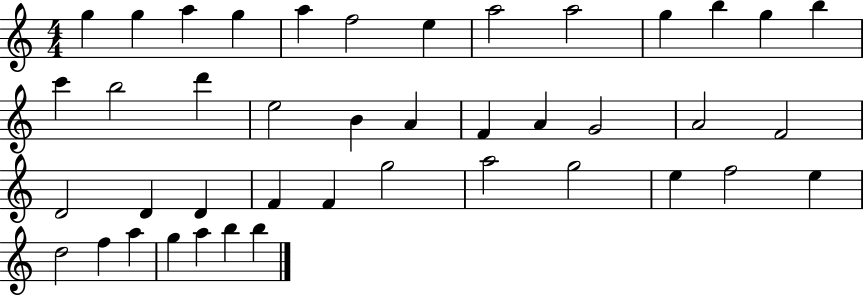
G5/q G5/q A5/q G5/q A5/q F5/h E5/q A5/h A5/h G5/q B5/q G5/q B5/q C6/q B5/h D6/q E5/h B4/q A4/q F4/q A4/q G4/h A4/h F4/h D4/h D4/q D4/q F4/q F4/q G5/h A5/h G5/h E5/q F5/h E5/q D5/h F5/q A5/q G5/q A5/q B5/q B5/q